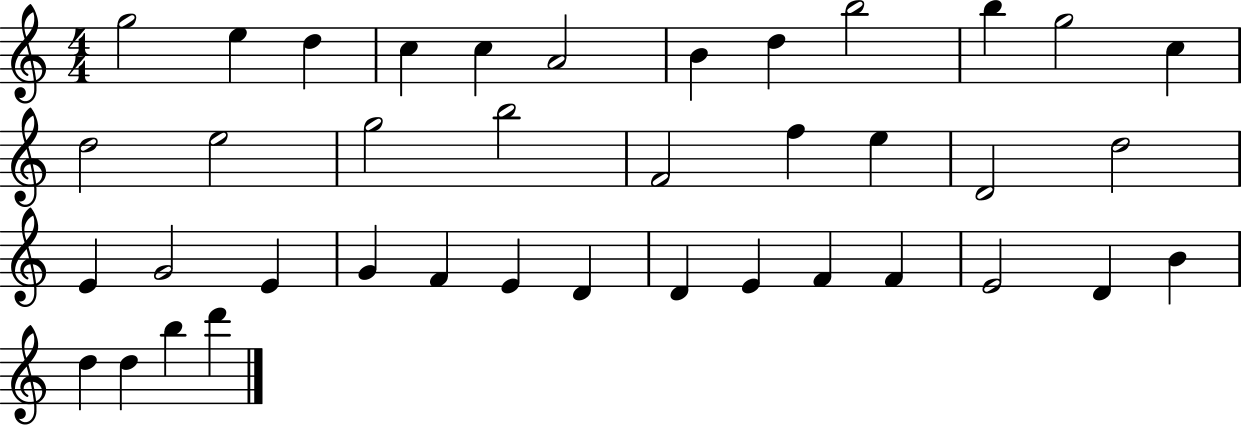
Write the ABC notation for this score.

X:1
T:
M:4/4
L:1/8
K:C
g4 e2 d2 | c2 c2 A4 | B2 d2 b4 | b2 g4 c2 |
d4 e4 | g4 b4 | F4 f2 e2 | D4 d4 |
E2 G4 E2 | G2 F2 E2 D2 | D2 E2 F2 F2 | E4 D2 B2 |
d2 d2 b2 d'2 |]